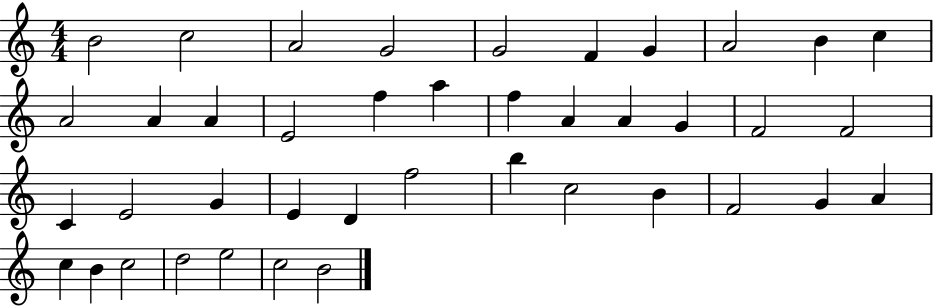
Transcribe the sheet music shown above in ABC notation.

X:1
T:
M:4/4
L:1/8
K:C
B4 c4 | A4 G4 | G4 F2 G2 | A4 B2 c2 |
A4 A2 A2 | E4 f2 a2 | f2 A2 A2 G2 | F4 F4 |
C2 E4 G2 | E2 D2 f4 | b2 c4 B2 | F4 G2 A2 |
c2 B2 c4 | d4 e4 | c4 B4 |]